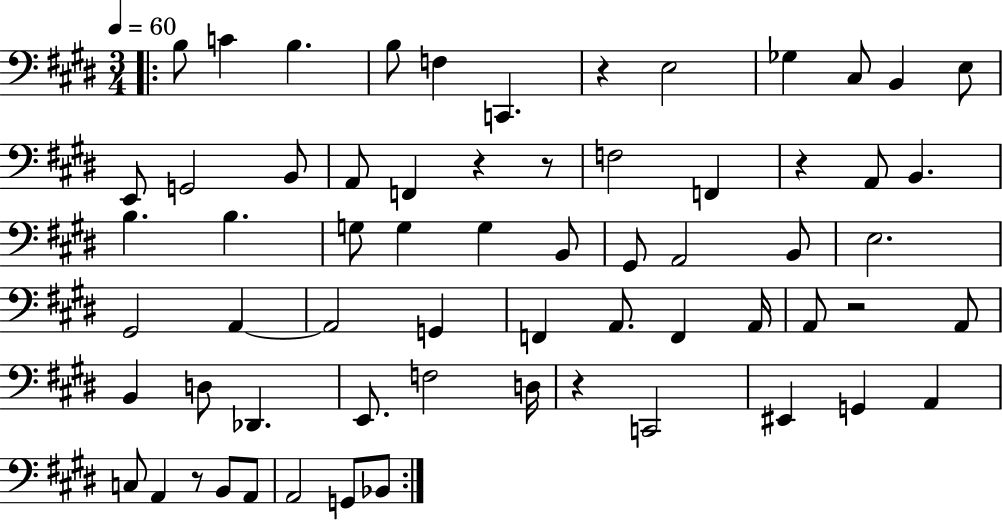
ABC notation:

X:1
T:
M:3/4
L:1/8
Q:1/4=60
K:E clef=bass
|: B, =C2 B,3 | B, =F,2 =C,,3 | z2 E,4 | _G,2 C, B,,2 E, |
E,, =G,,4 B,, | A,, =F,,2 z2 z | =F,4 =F,,2 | z2 A,, B,,3 |
B,3 B,3 | =G, =G,2 =G,2 B,, | G,, A,,4 B,, | E,6 |
G,,4 A,,2- | A,,4 =G,,2 | =F,,2 A,,3/2 =F,,2 A,,/2 | A,, z4 A,, |
B,,2 =D, _D,,3 | E,,3/2 =F,4 =D,/2 | z2 =C,,4 | ^E,,2 =G,,2 A,,2 |
=C, A,,2 z B,, A,, | A,,4 =G,, _B,, :|